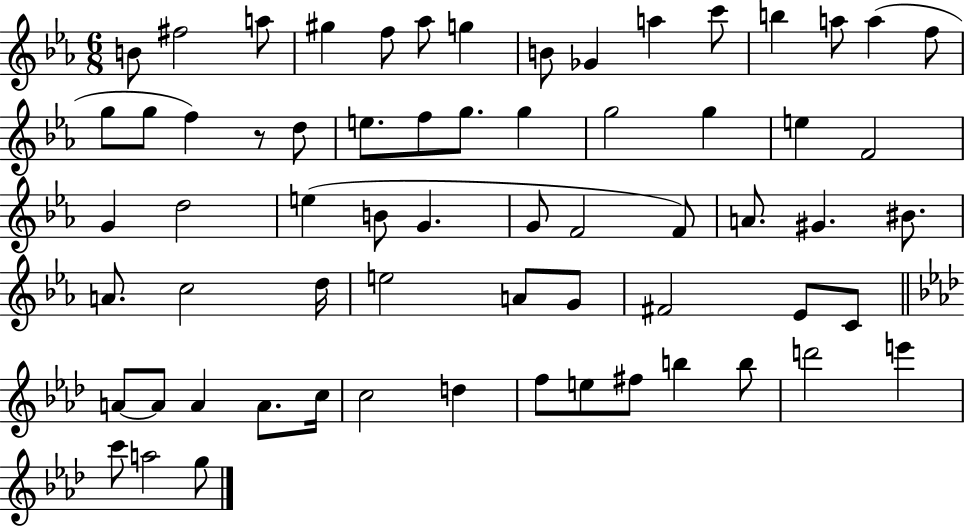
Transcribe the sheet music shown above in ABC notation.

X:1
T:
M:6/8
L:1/8
K:Eb
=B ^f4 =a | ^g2 f a =g2 | =B _G2 =a2 c' | =b2 =a (=a2 f |
g g f2) z d | =e3/2 f g3/2 g2 | g4 g2 | =e2 F4 |
G2 d4 | (=e2 =B G3 | G F4 F) | =A3/2 ^G3 ^B3/2 |
=A3/2 c4 d/2 | =e4 =A G | ^F4 E C ||
K:Ab
=A- =A =A2 =A3/2 c/2 | c4 =d2 | f =e ^f =b2 =b | =d'4 =e'2 |
c' =a4 g |]